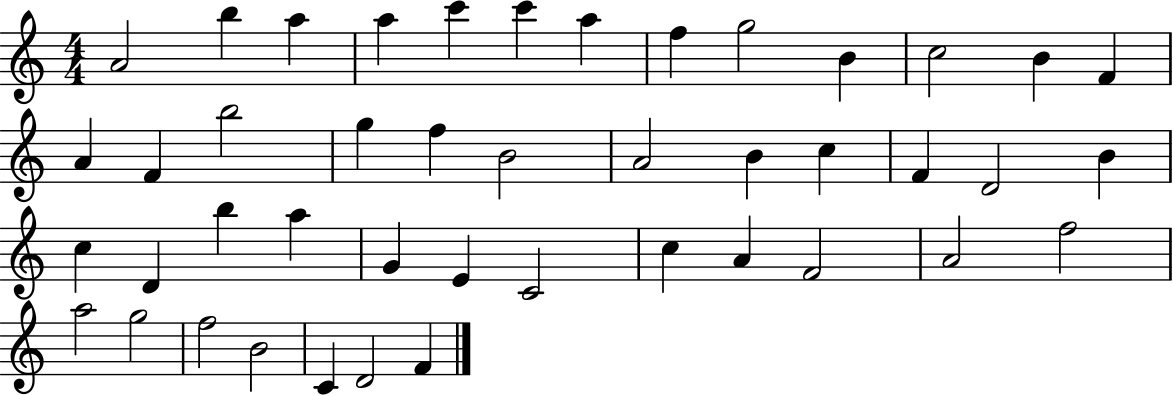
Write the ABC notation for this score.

X:1
T:
M:4/4
L:1/8
K:C
A4 b2 a2 | a2 c'2 c'2 a2 | f2 g4 B2 | c4 B2 F2 |
A2 F2 b4 | g2 f2 B4 | A4 B2 c2 | F2 D4 B2 |
c2 D2 b2 a2 | G2 E2 C4 | c2 A2 F4 | A4 f4 |
a4 g4 | f4 B4 | C2 D4 F2 |]